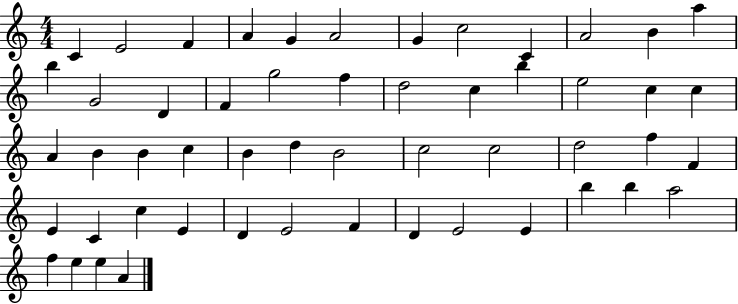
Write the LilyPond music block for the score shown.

{
  \clef treble
  \numericTimeSignature
  \time 4/4
  \key c \major
  c'4 e'2 f'4 | a'4 g'4 a'2 | g'4 c''2 c'4 | a'2 b'4 a''4 | \break b''4 g'2 d'4 | f'4 g''2 f''4 | d''2 c''4 b''4 | e''2 c''4 c''4 | \break a'4 b'4 b'4 c''4 | b'4 d''4 b'2 | c''2 c''2 | d''2 f''4 f'4 | \break e'4 c'4 c''4 e'4 | d'4 e'2 f'4 | d'4 e'2 e'4 | b''4 b''4 a''2 | \break f''4 e''4 e''4 a'4 | \bar "|."
}